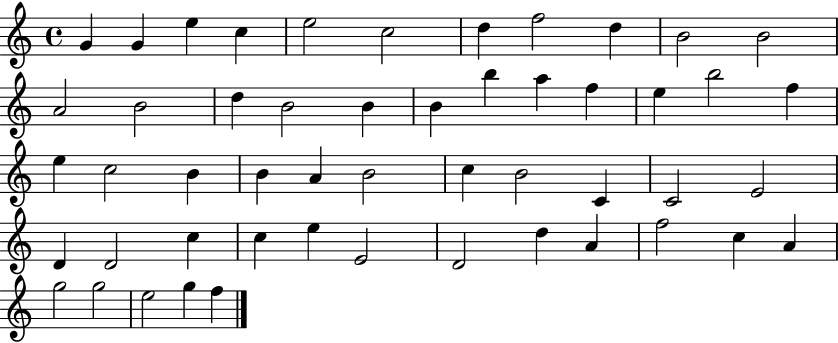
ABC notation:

X:1
T:
M:C
L:1/8
K:C
G2 G2 e2 c2 | e4 c4 | d2 f4 d2 | B4 B4 |
A4 B4 | d2 B4 B2 | B2 b2 a2 f2 | e2 b4 f2 |
e2 c4 B2 | B2 A2 B4 | c2 B4 C2 | C4 E4 |
D2 D4 c2 | c2 e2 E4 | D4 d2 A2 | f4 c2 A2 |
g4 g4 | e4 g2 f2 |]